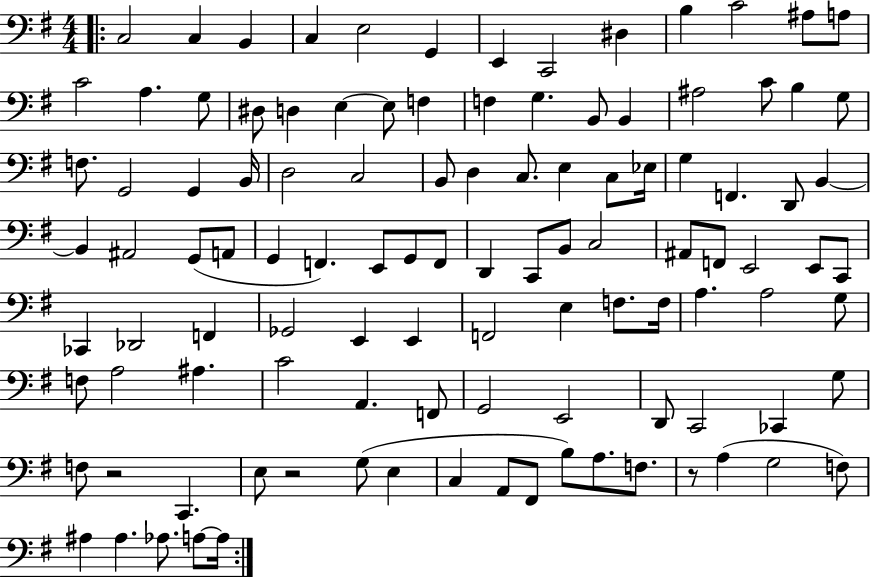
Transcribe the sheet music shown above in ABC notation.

X:1
T:
M:4/4
L:1/8
K:G clef=bass
|: C,4 C,2 B,,2 | C,2 E,4 G,,2 | E,,2 C,,4 ^D,2 | B,2 C4 ^A, =A, |
C4 A,3 G, | ^D, =D,2 E,2- E, =F,2 | =F,2 G,3 B,, B,,2 | ^A,4 C B,2 G, |
=F,3/2 G,,4 G,,2 B,,/2 | D,4 C,4 | B,, D,2 C,3/2 E,2 C, _E,/2 | G,2 =F,,3 D,, B,,2- |
B,,2 ^A,,4 (G,, =A,, | G,,2 =F,,3) E,, G,, =F,, | D,,2 C,, B,, C,4 | ^A,, =F,, E,,4 E,, C,, |
_C,,2 _D,,4 =F,,2 | _G,,4 E,,2 E,,2 | =F,,4 E,2 =F,3/2 =F,/2 | A,3 A,4 G, |
=F, A,4 ^A,3 | C4 A,,3 =F,, | G,,4 E,,4 | D,, C,,4 _C,,2 G, |
=F, z4 C,,3 | E, z4 (G, E,2 | C,2 A,, F,, B,) A,3/2 =F,3/2 | z (A,2 G,4 =F,) |
^A,2 ^A,3 _A,3/2 =A,- =A,/2 :|